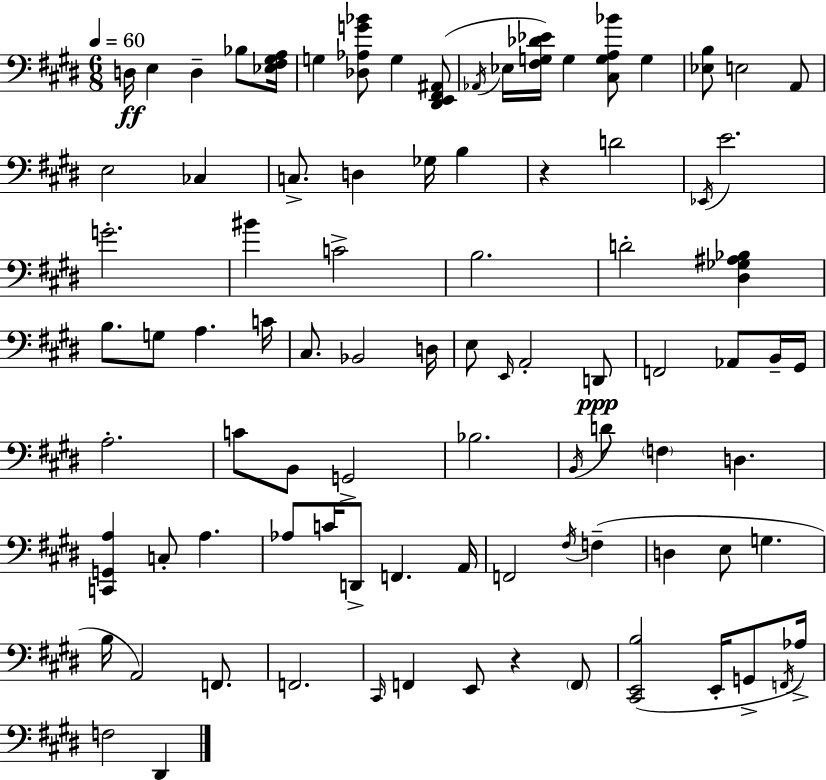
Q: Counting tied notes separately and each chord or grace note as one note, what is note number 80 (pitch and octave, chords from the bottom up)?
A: [C#2,E2,B3]